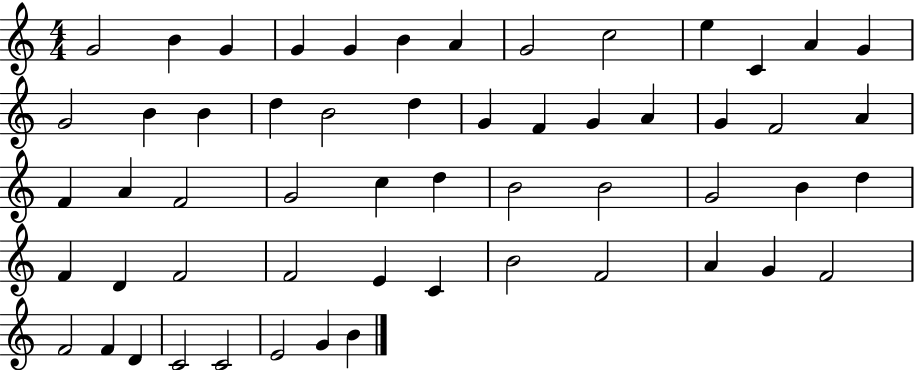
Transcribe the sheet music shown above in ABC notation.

X:1
T:
M:4/4
L:1/8
K:C
G4 B2 G2 | G2 G2 B2 A2 | G4 c4 | e2 C2 A2 G2 |
G4 B2 B2 | d2 B4 d2 | G2 F2 G2 A2 | G2 F4 A2 |
F2 A2 F4 | G4 c2 d2 | B4 B4 | G4 B2 d2 |
F2 D2 F4 | F4 E2 C2 | B4 F4 | A2 G2 F4 |
F4 F2 D2 | C4 C4 | E4 G2 B2 |]